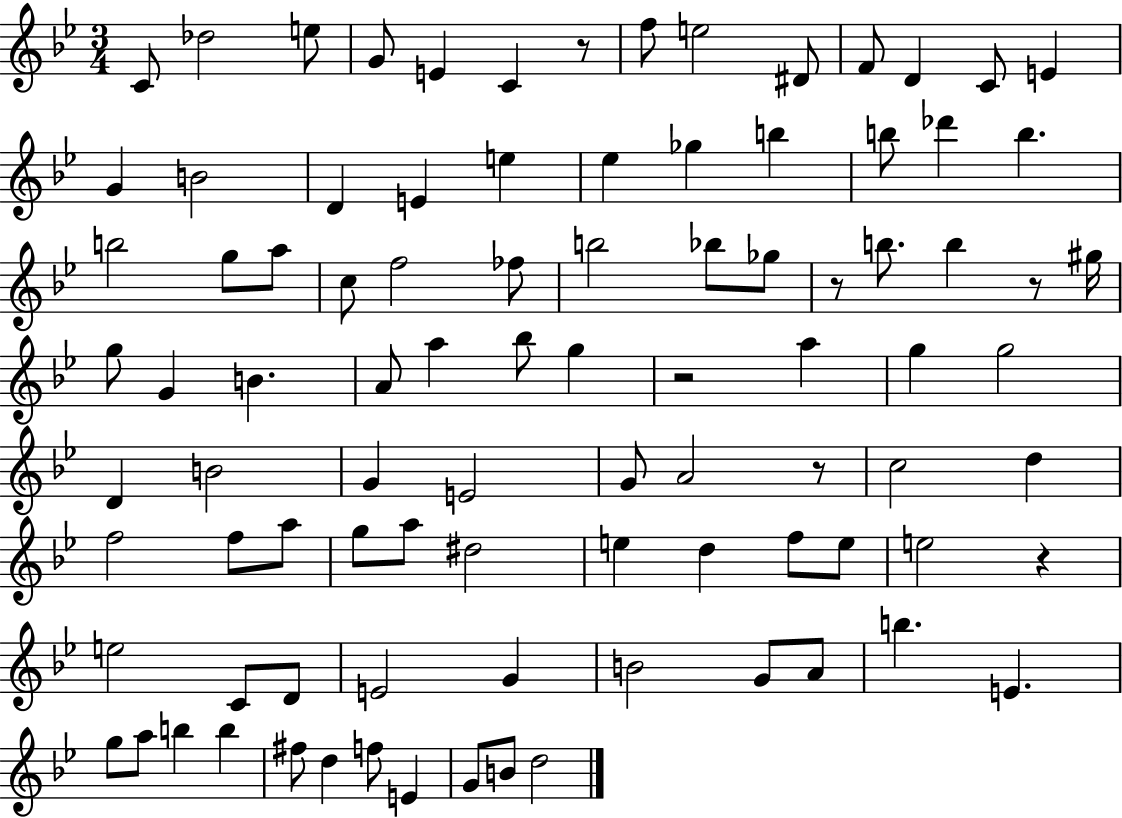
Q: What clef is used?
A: treble